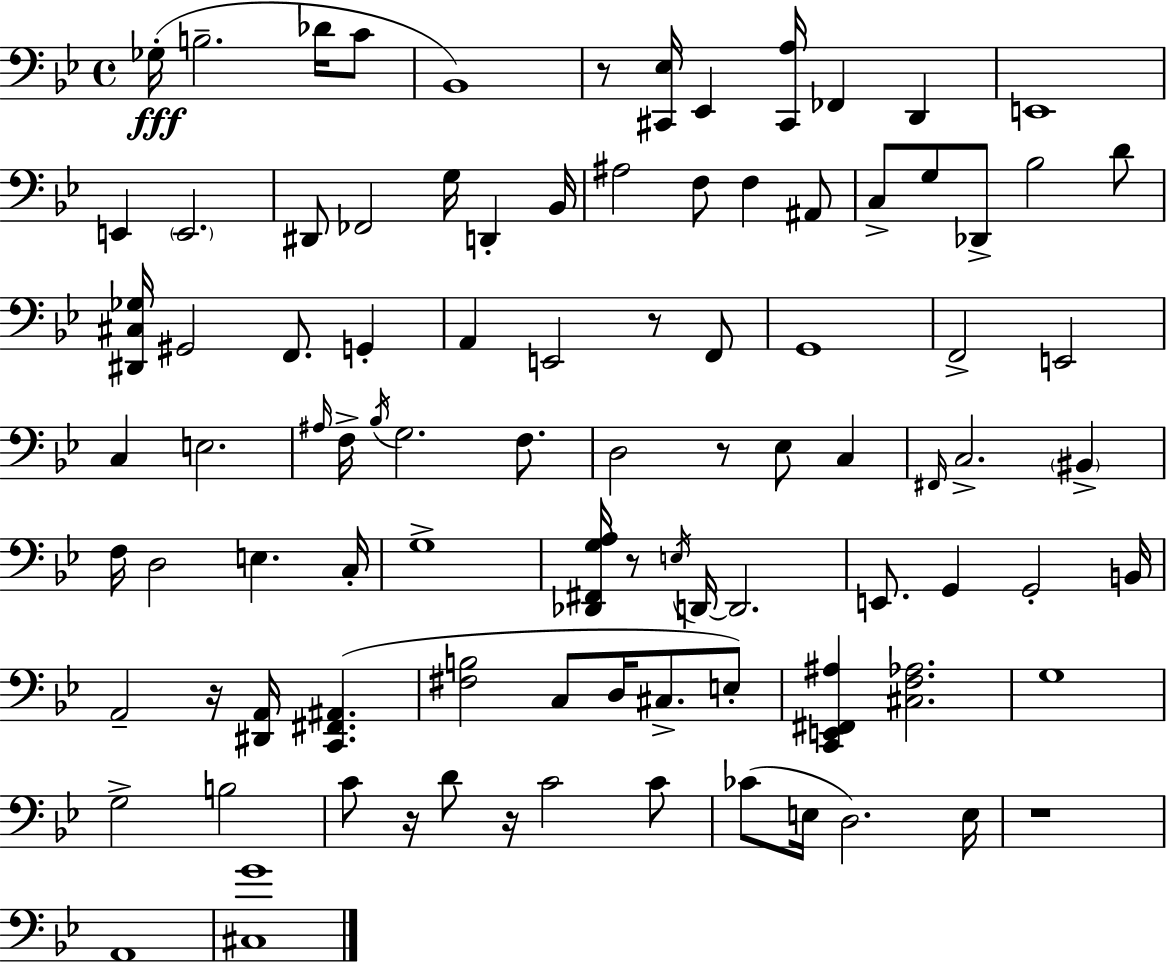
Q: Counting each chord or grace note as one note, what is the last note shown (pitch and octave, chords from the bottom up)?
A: [C#3,G4]